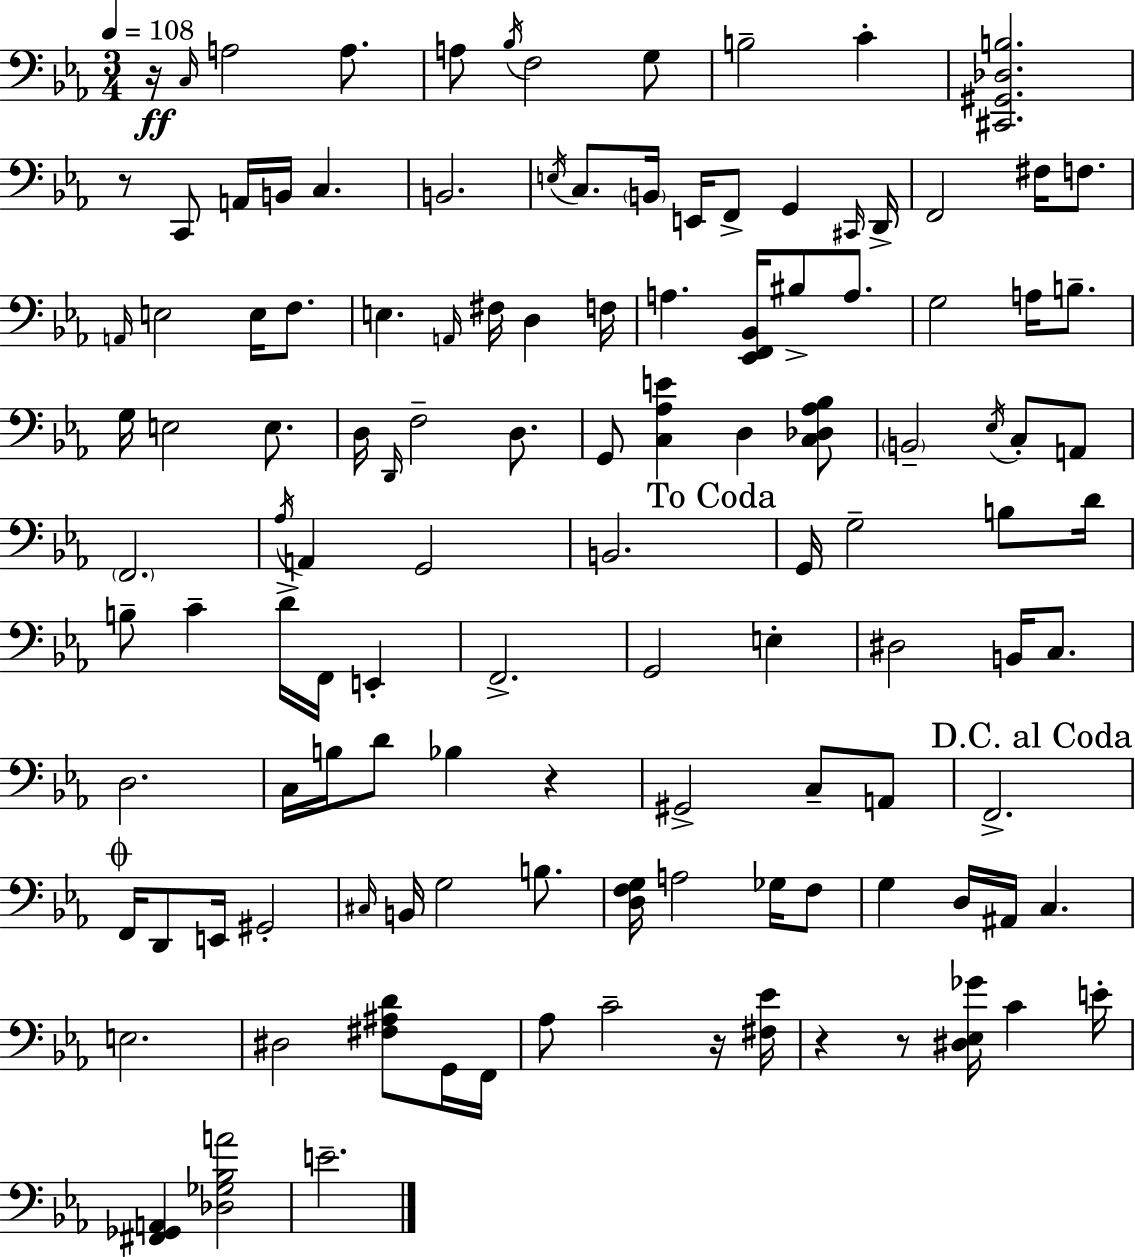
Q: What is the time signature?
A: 3/4